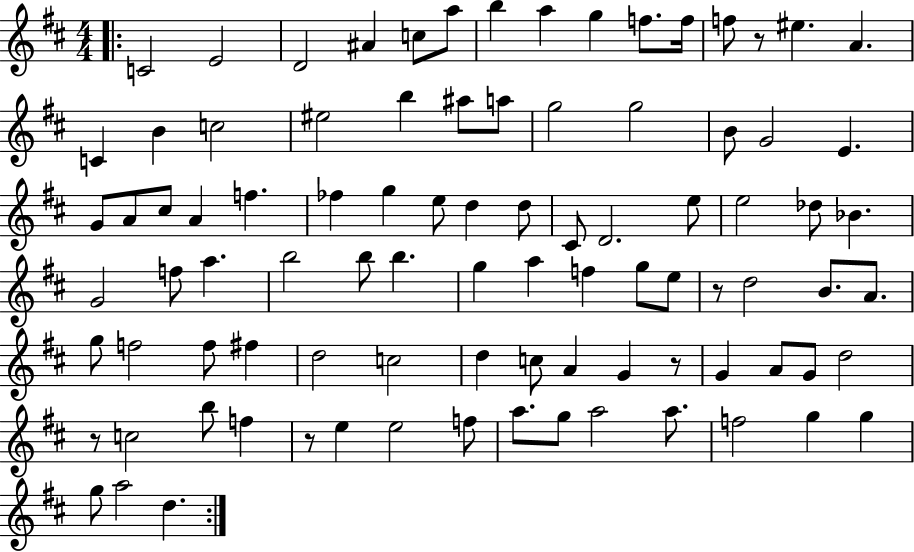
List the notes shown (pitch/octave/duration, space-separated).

C4/h E4/h D4/h A#4/q C5/e A5/e B5/q A5/q G5/q F5/e. F5/s F5/e R/e E#5/q. A4/q. C4/q B4/q C5/h E#5/h B5/q A#5/e A5/e G5/h G5/h B4/e G4/h E4/q. G4/e A4/e C#5/e A4/q F5/q. Fb5/q G5/q E5/e D5/q D5/e C#4/e D4/h. E5/e E5/h Db5/e Bb4/q. G4/h F5/e A5/q. B5/h B5/e B5/q. G5/q A5/q F5/q G5/e E5/e R/e D5/h B4/e. A4/e. G5/e F5/h F5/e F#5/q D5/h C5/h D5/q C5/e A4/q G4/q R/e G4/q A4/e G4/e D5/h R/e C5/h B5/e F5/q R/e E5/q E5/h F5/e A5/e. G5/e A5/h A5/e. F5/h G5/q G5/q G5/e A5/h D5/q.